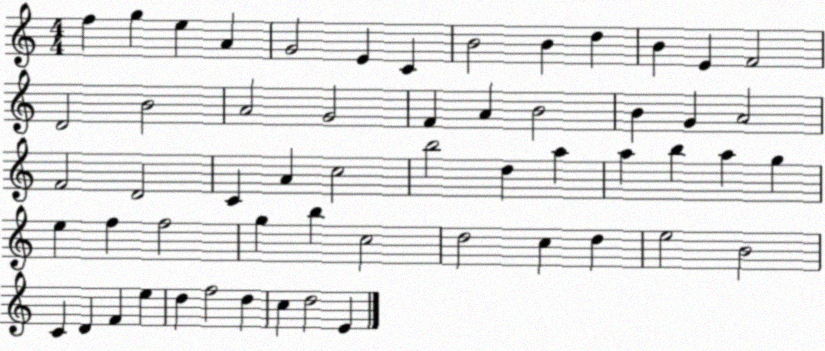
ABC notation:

X:1
T:
M:4/4
L:1/8
K:C
f2 g2 e2 A2 | G4 E2 C2 | B4 B2 d2 | B2 E2 F4 |
D4 B4 | A4 G4 | F2 A2 B4 | B2 G2 A4 |
F4 D4 | C2 A2 c4 | b4 d2 a2 | a2 b2 a2 g2 |
e2 f2 f4 | g2 b2 c4 | d4 c2 d2 | e4 B4 |
C2 D2 F2 e2 | d2 f4 d2 | c2 d4 E2 |]